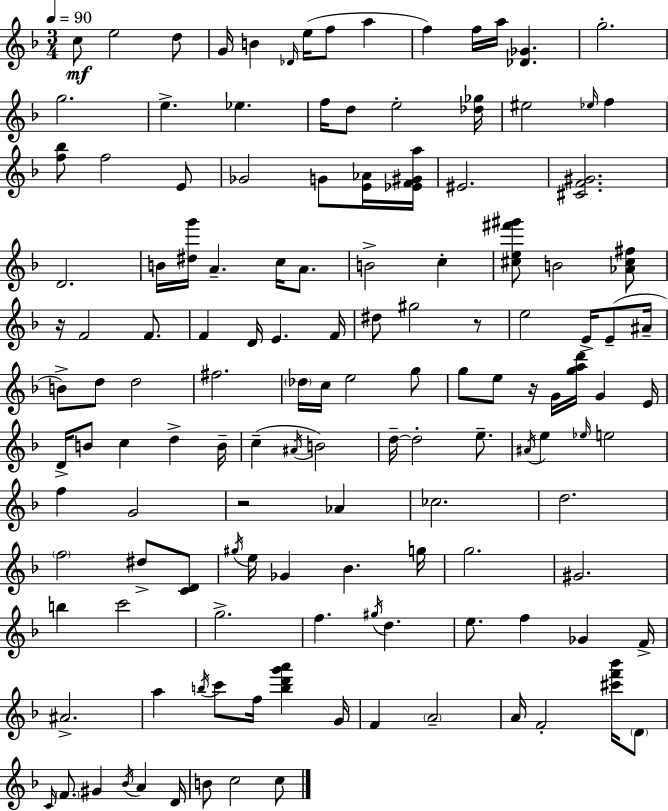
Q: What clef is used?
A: treble